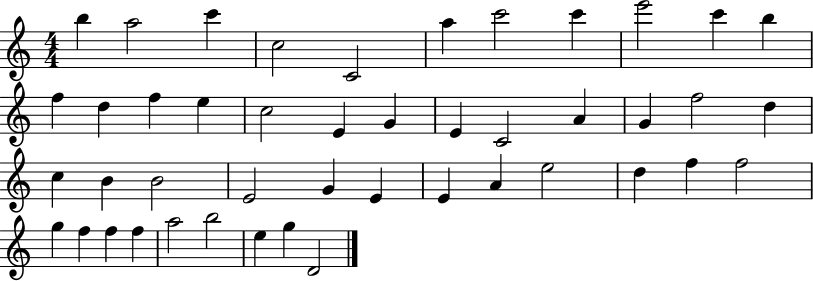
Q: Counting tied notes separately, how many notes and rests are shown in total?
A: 45